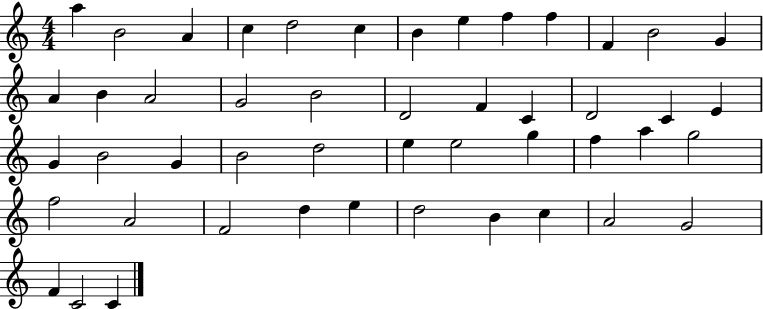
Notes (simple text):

A5/q B4/h A4/q C5/q D5/h C5/q B4/q E5/q F5/q F5/q F4/q B4/h G4/q A4/q B4/q A4/h G4/h B4/h D4/h F4/q C4/q D4/h C4/q E4/q G4/q B4/h G4/q B4/h D5/h E5/q E5/h G5/q F5/q A5/q G5/h F5/h A4/h F4/h D5/q E5/q D5/h B4/q C5/q A4/h G4/h F4/q C4/h C4/q